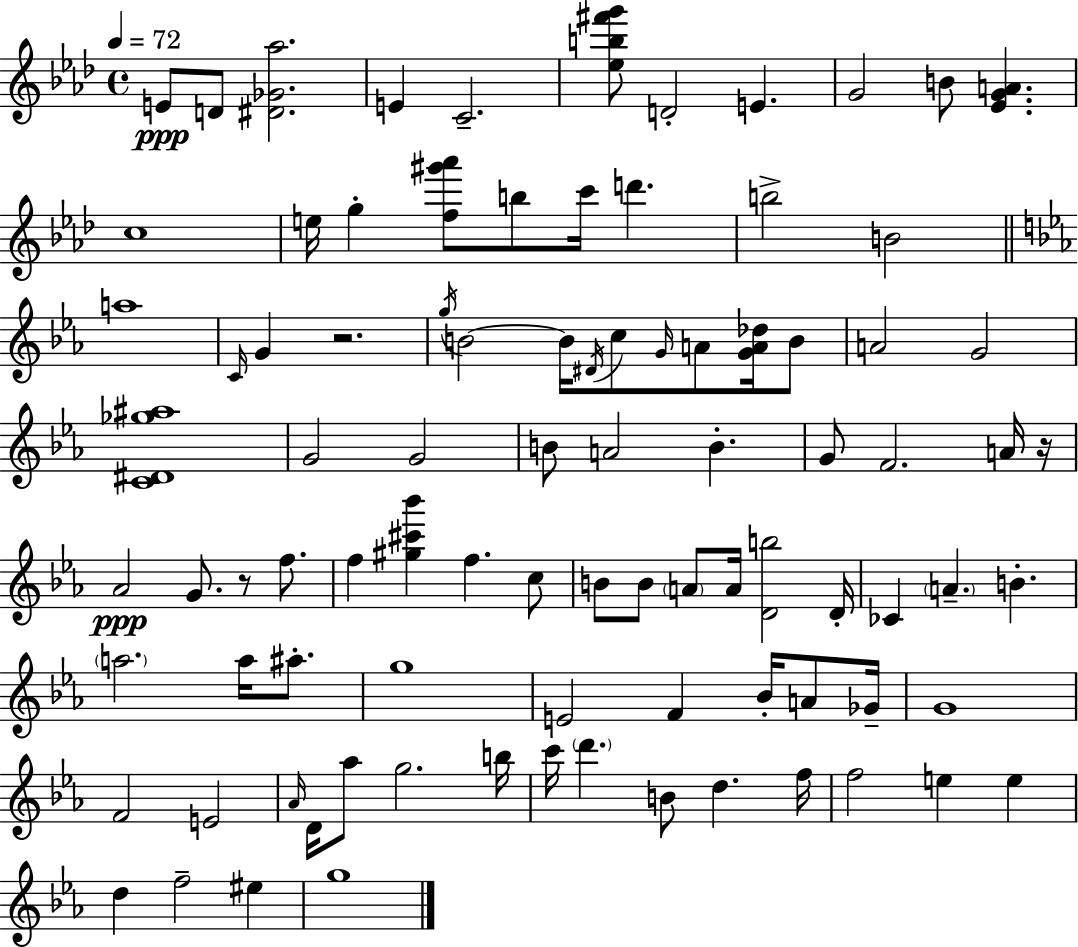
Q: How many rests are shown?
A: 3